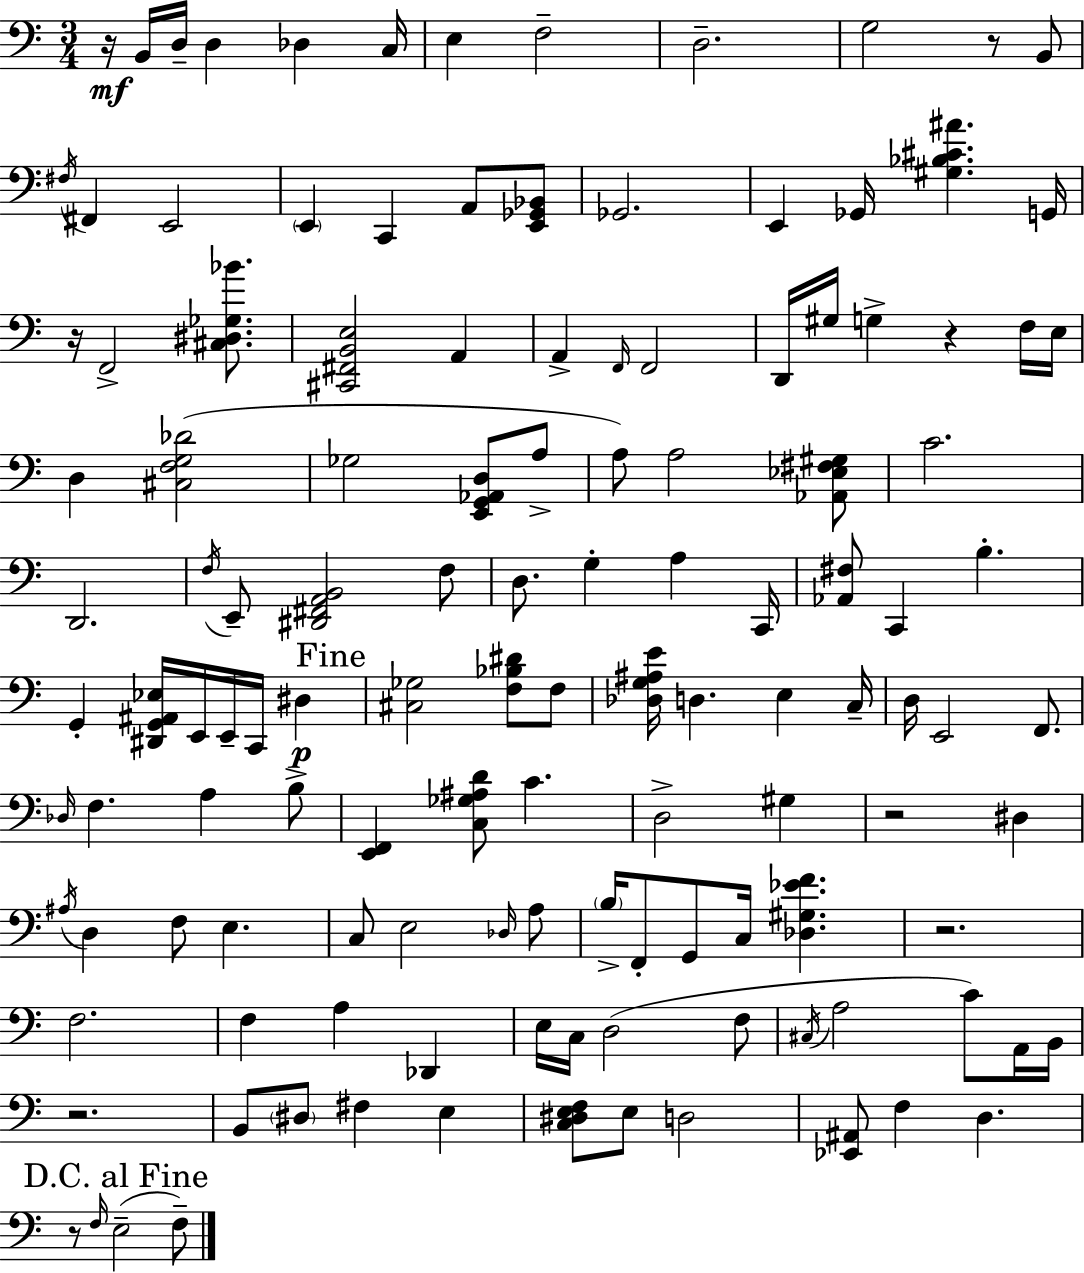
{
  \clef bass
  \numericTimeSignature
  \time 3/4
  \key c \major
  r16\mf b,16 d16-- d4 des4 c16 | e4 f2-- | d2.-- | g2 r8 b,8 | \break \acciaccatura { fis16 } fis,4 e,2 | \parenthesize e,4 c,4 a,8 <e, ges, bes,>8 | ges,2. | e,4 ges,16 <gis bes cis' ais'>4. g,16 | \break r16 f,2-> <cis dis ges bes'>8. | <cis, fis, b, e>2 a,4 | a,4-> \grace { f,16 } f,2 | d,16 gis16 g4-> r4 f16 e16 | \break d4 <cis f g des'>2( | ges2 <e, g, aes, d>8 a8-> | a8) a2 <aes, ees fis gis>8 | c'2. | \break d,2. | \acciaccatura { f16 } e,8-- <dis, fis, a, b,>2 f8 | d8. g4-. a4 c,16 | <aes, fis>8 c,4 b4.-. | \break g,4-. <dis, g, ais, ees>16 e,16 e,16-- c,16 dis4\p | \once \override Score.RehearsalMark.break-visibility = #begin-of-line-invisible \once \override Score.RehearsalMark.self-alignment-X = #RIGHT \mark "Fine" <cis ges>2 <f bes dis'>8 f8 | <des g ais e'>16 d4. e4 c16-- | d16 e,2 f,8. | \break \grace { des16 } f4. a4 b8-> | <e, f,>4 <c ges ais d'>8 c'4. | d2-> gis4 | r2 dis4 | \break \acciaccatura { ais16 } d4 f8 e4. | c8 e2 \grace { des16 } a8 | \parenthesize b16-> f,8-. g,8 c16 <des gis ees' f'>4. | r2. | \break f2. | f4 a4 des,4 | e16 c16 d2( f8 | \acciaccatura { cis16 } a2 c'8) a,16 b,16 | \break r2. | b,8 \parenthesize dis8 fis4 e4 | <c dis e f>8 e8 d2 | <ees, ais,>8 f4 d4. | \break r8 \grace { f16 }( e2-- f8--) | \once \override Score.RehearsalMark.break-visibility = #begin-of-line-invisible \once \override Score.RehearsalMark.self-alignment-X = #RIGHT \mark "D.C. al Fine" \bar "|."
}